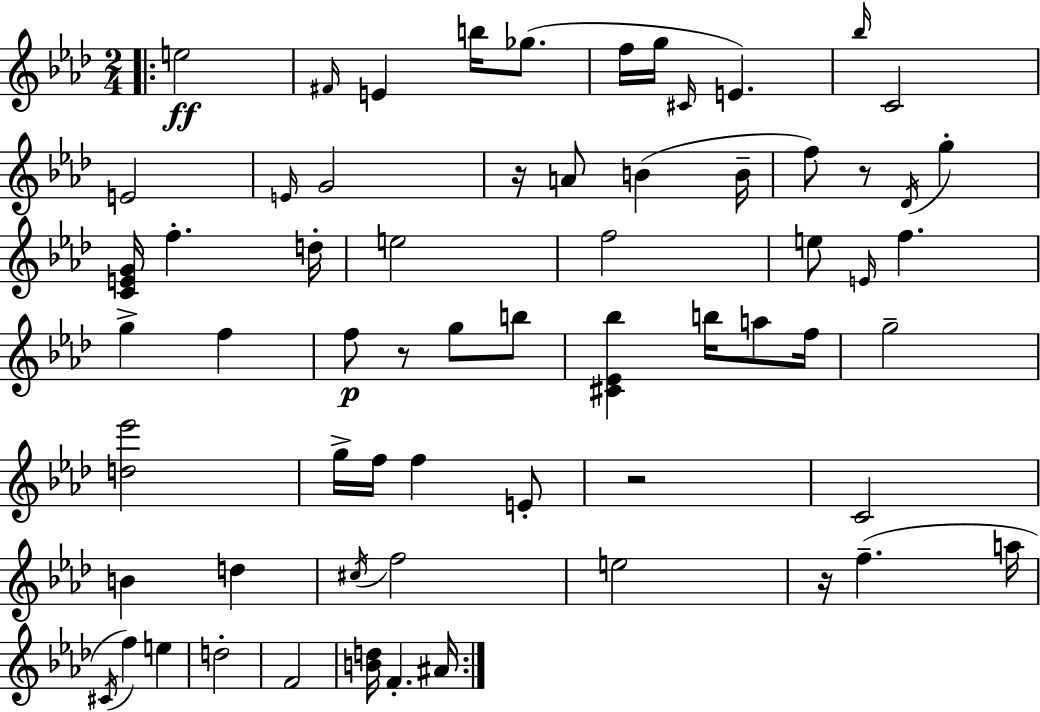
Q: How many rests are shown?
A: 5